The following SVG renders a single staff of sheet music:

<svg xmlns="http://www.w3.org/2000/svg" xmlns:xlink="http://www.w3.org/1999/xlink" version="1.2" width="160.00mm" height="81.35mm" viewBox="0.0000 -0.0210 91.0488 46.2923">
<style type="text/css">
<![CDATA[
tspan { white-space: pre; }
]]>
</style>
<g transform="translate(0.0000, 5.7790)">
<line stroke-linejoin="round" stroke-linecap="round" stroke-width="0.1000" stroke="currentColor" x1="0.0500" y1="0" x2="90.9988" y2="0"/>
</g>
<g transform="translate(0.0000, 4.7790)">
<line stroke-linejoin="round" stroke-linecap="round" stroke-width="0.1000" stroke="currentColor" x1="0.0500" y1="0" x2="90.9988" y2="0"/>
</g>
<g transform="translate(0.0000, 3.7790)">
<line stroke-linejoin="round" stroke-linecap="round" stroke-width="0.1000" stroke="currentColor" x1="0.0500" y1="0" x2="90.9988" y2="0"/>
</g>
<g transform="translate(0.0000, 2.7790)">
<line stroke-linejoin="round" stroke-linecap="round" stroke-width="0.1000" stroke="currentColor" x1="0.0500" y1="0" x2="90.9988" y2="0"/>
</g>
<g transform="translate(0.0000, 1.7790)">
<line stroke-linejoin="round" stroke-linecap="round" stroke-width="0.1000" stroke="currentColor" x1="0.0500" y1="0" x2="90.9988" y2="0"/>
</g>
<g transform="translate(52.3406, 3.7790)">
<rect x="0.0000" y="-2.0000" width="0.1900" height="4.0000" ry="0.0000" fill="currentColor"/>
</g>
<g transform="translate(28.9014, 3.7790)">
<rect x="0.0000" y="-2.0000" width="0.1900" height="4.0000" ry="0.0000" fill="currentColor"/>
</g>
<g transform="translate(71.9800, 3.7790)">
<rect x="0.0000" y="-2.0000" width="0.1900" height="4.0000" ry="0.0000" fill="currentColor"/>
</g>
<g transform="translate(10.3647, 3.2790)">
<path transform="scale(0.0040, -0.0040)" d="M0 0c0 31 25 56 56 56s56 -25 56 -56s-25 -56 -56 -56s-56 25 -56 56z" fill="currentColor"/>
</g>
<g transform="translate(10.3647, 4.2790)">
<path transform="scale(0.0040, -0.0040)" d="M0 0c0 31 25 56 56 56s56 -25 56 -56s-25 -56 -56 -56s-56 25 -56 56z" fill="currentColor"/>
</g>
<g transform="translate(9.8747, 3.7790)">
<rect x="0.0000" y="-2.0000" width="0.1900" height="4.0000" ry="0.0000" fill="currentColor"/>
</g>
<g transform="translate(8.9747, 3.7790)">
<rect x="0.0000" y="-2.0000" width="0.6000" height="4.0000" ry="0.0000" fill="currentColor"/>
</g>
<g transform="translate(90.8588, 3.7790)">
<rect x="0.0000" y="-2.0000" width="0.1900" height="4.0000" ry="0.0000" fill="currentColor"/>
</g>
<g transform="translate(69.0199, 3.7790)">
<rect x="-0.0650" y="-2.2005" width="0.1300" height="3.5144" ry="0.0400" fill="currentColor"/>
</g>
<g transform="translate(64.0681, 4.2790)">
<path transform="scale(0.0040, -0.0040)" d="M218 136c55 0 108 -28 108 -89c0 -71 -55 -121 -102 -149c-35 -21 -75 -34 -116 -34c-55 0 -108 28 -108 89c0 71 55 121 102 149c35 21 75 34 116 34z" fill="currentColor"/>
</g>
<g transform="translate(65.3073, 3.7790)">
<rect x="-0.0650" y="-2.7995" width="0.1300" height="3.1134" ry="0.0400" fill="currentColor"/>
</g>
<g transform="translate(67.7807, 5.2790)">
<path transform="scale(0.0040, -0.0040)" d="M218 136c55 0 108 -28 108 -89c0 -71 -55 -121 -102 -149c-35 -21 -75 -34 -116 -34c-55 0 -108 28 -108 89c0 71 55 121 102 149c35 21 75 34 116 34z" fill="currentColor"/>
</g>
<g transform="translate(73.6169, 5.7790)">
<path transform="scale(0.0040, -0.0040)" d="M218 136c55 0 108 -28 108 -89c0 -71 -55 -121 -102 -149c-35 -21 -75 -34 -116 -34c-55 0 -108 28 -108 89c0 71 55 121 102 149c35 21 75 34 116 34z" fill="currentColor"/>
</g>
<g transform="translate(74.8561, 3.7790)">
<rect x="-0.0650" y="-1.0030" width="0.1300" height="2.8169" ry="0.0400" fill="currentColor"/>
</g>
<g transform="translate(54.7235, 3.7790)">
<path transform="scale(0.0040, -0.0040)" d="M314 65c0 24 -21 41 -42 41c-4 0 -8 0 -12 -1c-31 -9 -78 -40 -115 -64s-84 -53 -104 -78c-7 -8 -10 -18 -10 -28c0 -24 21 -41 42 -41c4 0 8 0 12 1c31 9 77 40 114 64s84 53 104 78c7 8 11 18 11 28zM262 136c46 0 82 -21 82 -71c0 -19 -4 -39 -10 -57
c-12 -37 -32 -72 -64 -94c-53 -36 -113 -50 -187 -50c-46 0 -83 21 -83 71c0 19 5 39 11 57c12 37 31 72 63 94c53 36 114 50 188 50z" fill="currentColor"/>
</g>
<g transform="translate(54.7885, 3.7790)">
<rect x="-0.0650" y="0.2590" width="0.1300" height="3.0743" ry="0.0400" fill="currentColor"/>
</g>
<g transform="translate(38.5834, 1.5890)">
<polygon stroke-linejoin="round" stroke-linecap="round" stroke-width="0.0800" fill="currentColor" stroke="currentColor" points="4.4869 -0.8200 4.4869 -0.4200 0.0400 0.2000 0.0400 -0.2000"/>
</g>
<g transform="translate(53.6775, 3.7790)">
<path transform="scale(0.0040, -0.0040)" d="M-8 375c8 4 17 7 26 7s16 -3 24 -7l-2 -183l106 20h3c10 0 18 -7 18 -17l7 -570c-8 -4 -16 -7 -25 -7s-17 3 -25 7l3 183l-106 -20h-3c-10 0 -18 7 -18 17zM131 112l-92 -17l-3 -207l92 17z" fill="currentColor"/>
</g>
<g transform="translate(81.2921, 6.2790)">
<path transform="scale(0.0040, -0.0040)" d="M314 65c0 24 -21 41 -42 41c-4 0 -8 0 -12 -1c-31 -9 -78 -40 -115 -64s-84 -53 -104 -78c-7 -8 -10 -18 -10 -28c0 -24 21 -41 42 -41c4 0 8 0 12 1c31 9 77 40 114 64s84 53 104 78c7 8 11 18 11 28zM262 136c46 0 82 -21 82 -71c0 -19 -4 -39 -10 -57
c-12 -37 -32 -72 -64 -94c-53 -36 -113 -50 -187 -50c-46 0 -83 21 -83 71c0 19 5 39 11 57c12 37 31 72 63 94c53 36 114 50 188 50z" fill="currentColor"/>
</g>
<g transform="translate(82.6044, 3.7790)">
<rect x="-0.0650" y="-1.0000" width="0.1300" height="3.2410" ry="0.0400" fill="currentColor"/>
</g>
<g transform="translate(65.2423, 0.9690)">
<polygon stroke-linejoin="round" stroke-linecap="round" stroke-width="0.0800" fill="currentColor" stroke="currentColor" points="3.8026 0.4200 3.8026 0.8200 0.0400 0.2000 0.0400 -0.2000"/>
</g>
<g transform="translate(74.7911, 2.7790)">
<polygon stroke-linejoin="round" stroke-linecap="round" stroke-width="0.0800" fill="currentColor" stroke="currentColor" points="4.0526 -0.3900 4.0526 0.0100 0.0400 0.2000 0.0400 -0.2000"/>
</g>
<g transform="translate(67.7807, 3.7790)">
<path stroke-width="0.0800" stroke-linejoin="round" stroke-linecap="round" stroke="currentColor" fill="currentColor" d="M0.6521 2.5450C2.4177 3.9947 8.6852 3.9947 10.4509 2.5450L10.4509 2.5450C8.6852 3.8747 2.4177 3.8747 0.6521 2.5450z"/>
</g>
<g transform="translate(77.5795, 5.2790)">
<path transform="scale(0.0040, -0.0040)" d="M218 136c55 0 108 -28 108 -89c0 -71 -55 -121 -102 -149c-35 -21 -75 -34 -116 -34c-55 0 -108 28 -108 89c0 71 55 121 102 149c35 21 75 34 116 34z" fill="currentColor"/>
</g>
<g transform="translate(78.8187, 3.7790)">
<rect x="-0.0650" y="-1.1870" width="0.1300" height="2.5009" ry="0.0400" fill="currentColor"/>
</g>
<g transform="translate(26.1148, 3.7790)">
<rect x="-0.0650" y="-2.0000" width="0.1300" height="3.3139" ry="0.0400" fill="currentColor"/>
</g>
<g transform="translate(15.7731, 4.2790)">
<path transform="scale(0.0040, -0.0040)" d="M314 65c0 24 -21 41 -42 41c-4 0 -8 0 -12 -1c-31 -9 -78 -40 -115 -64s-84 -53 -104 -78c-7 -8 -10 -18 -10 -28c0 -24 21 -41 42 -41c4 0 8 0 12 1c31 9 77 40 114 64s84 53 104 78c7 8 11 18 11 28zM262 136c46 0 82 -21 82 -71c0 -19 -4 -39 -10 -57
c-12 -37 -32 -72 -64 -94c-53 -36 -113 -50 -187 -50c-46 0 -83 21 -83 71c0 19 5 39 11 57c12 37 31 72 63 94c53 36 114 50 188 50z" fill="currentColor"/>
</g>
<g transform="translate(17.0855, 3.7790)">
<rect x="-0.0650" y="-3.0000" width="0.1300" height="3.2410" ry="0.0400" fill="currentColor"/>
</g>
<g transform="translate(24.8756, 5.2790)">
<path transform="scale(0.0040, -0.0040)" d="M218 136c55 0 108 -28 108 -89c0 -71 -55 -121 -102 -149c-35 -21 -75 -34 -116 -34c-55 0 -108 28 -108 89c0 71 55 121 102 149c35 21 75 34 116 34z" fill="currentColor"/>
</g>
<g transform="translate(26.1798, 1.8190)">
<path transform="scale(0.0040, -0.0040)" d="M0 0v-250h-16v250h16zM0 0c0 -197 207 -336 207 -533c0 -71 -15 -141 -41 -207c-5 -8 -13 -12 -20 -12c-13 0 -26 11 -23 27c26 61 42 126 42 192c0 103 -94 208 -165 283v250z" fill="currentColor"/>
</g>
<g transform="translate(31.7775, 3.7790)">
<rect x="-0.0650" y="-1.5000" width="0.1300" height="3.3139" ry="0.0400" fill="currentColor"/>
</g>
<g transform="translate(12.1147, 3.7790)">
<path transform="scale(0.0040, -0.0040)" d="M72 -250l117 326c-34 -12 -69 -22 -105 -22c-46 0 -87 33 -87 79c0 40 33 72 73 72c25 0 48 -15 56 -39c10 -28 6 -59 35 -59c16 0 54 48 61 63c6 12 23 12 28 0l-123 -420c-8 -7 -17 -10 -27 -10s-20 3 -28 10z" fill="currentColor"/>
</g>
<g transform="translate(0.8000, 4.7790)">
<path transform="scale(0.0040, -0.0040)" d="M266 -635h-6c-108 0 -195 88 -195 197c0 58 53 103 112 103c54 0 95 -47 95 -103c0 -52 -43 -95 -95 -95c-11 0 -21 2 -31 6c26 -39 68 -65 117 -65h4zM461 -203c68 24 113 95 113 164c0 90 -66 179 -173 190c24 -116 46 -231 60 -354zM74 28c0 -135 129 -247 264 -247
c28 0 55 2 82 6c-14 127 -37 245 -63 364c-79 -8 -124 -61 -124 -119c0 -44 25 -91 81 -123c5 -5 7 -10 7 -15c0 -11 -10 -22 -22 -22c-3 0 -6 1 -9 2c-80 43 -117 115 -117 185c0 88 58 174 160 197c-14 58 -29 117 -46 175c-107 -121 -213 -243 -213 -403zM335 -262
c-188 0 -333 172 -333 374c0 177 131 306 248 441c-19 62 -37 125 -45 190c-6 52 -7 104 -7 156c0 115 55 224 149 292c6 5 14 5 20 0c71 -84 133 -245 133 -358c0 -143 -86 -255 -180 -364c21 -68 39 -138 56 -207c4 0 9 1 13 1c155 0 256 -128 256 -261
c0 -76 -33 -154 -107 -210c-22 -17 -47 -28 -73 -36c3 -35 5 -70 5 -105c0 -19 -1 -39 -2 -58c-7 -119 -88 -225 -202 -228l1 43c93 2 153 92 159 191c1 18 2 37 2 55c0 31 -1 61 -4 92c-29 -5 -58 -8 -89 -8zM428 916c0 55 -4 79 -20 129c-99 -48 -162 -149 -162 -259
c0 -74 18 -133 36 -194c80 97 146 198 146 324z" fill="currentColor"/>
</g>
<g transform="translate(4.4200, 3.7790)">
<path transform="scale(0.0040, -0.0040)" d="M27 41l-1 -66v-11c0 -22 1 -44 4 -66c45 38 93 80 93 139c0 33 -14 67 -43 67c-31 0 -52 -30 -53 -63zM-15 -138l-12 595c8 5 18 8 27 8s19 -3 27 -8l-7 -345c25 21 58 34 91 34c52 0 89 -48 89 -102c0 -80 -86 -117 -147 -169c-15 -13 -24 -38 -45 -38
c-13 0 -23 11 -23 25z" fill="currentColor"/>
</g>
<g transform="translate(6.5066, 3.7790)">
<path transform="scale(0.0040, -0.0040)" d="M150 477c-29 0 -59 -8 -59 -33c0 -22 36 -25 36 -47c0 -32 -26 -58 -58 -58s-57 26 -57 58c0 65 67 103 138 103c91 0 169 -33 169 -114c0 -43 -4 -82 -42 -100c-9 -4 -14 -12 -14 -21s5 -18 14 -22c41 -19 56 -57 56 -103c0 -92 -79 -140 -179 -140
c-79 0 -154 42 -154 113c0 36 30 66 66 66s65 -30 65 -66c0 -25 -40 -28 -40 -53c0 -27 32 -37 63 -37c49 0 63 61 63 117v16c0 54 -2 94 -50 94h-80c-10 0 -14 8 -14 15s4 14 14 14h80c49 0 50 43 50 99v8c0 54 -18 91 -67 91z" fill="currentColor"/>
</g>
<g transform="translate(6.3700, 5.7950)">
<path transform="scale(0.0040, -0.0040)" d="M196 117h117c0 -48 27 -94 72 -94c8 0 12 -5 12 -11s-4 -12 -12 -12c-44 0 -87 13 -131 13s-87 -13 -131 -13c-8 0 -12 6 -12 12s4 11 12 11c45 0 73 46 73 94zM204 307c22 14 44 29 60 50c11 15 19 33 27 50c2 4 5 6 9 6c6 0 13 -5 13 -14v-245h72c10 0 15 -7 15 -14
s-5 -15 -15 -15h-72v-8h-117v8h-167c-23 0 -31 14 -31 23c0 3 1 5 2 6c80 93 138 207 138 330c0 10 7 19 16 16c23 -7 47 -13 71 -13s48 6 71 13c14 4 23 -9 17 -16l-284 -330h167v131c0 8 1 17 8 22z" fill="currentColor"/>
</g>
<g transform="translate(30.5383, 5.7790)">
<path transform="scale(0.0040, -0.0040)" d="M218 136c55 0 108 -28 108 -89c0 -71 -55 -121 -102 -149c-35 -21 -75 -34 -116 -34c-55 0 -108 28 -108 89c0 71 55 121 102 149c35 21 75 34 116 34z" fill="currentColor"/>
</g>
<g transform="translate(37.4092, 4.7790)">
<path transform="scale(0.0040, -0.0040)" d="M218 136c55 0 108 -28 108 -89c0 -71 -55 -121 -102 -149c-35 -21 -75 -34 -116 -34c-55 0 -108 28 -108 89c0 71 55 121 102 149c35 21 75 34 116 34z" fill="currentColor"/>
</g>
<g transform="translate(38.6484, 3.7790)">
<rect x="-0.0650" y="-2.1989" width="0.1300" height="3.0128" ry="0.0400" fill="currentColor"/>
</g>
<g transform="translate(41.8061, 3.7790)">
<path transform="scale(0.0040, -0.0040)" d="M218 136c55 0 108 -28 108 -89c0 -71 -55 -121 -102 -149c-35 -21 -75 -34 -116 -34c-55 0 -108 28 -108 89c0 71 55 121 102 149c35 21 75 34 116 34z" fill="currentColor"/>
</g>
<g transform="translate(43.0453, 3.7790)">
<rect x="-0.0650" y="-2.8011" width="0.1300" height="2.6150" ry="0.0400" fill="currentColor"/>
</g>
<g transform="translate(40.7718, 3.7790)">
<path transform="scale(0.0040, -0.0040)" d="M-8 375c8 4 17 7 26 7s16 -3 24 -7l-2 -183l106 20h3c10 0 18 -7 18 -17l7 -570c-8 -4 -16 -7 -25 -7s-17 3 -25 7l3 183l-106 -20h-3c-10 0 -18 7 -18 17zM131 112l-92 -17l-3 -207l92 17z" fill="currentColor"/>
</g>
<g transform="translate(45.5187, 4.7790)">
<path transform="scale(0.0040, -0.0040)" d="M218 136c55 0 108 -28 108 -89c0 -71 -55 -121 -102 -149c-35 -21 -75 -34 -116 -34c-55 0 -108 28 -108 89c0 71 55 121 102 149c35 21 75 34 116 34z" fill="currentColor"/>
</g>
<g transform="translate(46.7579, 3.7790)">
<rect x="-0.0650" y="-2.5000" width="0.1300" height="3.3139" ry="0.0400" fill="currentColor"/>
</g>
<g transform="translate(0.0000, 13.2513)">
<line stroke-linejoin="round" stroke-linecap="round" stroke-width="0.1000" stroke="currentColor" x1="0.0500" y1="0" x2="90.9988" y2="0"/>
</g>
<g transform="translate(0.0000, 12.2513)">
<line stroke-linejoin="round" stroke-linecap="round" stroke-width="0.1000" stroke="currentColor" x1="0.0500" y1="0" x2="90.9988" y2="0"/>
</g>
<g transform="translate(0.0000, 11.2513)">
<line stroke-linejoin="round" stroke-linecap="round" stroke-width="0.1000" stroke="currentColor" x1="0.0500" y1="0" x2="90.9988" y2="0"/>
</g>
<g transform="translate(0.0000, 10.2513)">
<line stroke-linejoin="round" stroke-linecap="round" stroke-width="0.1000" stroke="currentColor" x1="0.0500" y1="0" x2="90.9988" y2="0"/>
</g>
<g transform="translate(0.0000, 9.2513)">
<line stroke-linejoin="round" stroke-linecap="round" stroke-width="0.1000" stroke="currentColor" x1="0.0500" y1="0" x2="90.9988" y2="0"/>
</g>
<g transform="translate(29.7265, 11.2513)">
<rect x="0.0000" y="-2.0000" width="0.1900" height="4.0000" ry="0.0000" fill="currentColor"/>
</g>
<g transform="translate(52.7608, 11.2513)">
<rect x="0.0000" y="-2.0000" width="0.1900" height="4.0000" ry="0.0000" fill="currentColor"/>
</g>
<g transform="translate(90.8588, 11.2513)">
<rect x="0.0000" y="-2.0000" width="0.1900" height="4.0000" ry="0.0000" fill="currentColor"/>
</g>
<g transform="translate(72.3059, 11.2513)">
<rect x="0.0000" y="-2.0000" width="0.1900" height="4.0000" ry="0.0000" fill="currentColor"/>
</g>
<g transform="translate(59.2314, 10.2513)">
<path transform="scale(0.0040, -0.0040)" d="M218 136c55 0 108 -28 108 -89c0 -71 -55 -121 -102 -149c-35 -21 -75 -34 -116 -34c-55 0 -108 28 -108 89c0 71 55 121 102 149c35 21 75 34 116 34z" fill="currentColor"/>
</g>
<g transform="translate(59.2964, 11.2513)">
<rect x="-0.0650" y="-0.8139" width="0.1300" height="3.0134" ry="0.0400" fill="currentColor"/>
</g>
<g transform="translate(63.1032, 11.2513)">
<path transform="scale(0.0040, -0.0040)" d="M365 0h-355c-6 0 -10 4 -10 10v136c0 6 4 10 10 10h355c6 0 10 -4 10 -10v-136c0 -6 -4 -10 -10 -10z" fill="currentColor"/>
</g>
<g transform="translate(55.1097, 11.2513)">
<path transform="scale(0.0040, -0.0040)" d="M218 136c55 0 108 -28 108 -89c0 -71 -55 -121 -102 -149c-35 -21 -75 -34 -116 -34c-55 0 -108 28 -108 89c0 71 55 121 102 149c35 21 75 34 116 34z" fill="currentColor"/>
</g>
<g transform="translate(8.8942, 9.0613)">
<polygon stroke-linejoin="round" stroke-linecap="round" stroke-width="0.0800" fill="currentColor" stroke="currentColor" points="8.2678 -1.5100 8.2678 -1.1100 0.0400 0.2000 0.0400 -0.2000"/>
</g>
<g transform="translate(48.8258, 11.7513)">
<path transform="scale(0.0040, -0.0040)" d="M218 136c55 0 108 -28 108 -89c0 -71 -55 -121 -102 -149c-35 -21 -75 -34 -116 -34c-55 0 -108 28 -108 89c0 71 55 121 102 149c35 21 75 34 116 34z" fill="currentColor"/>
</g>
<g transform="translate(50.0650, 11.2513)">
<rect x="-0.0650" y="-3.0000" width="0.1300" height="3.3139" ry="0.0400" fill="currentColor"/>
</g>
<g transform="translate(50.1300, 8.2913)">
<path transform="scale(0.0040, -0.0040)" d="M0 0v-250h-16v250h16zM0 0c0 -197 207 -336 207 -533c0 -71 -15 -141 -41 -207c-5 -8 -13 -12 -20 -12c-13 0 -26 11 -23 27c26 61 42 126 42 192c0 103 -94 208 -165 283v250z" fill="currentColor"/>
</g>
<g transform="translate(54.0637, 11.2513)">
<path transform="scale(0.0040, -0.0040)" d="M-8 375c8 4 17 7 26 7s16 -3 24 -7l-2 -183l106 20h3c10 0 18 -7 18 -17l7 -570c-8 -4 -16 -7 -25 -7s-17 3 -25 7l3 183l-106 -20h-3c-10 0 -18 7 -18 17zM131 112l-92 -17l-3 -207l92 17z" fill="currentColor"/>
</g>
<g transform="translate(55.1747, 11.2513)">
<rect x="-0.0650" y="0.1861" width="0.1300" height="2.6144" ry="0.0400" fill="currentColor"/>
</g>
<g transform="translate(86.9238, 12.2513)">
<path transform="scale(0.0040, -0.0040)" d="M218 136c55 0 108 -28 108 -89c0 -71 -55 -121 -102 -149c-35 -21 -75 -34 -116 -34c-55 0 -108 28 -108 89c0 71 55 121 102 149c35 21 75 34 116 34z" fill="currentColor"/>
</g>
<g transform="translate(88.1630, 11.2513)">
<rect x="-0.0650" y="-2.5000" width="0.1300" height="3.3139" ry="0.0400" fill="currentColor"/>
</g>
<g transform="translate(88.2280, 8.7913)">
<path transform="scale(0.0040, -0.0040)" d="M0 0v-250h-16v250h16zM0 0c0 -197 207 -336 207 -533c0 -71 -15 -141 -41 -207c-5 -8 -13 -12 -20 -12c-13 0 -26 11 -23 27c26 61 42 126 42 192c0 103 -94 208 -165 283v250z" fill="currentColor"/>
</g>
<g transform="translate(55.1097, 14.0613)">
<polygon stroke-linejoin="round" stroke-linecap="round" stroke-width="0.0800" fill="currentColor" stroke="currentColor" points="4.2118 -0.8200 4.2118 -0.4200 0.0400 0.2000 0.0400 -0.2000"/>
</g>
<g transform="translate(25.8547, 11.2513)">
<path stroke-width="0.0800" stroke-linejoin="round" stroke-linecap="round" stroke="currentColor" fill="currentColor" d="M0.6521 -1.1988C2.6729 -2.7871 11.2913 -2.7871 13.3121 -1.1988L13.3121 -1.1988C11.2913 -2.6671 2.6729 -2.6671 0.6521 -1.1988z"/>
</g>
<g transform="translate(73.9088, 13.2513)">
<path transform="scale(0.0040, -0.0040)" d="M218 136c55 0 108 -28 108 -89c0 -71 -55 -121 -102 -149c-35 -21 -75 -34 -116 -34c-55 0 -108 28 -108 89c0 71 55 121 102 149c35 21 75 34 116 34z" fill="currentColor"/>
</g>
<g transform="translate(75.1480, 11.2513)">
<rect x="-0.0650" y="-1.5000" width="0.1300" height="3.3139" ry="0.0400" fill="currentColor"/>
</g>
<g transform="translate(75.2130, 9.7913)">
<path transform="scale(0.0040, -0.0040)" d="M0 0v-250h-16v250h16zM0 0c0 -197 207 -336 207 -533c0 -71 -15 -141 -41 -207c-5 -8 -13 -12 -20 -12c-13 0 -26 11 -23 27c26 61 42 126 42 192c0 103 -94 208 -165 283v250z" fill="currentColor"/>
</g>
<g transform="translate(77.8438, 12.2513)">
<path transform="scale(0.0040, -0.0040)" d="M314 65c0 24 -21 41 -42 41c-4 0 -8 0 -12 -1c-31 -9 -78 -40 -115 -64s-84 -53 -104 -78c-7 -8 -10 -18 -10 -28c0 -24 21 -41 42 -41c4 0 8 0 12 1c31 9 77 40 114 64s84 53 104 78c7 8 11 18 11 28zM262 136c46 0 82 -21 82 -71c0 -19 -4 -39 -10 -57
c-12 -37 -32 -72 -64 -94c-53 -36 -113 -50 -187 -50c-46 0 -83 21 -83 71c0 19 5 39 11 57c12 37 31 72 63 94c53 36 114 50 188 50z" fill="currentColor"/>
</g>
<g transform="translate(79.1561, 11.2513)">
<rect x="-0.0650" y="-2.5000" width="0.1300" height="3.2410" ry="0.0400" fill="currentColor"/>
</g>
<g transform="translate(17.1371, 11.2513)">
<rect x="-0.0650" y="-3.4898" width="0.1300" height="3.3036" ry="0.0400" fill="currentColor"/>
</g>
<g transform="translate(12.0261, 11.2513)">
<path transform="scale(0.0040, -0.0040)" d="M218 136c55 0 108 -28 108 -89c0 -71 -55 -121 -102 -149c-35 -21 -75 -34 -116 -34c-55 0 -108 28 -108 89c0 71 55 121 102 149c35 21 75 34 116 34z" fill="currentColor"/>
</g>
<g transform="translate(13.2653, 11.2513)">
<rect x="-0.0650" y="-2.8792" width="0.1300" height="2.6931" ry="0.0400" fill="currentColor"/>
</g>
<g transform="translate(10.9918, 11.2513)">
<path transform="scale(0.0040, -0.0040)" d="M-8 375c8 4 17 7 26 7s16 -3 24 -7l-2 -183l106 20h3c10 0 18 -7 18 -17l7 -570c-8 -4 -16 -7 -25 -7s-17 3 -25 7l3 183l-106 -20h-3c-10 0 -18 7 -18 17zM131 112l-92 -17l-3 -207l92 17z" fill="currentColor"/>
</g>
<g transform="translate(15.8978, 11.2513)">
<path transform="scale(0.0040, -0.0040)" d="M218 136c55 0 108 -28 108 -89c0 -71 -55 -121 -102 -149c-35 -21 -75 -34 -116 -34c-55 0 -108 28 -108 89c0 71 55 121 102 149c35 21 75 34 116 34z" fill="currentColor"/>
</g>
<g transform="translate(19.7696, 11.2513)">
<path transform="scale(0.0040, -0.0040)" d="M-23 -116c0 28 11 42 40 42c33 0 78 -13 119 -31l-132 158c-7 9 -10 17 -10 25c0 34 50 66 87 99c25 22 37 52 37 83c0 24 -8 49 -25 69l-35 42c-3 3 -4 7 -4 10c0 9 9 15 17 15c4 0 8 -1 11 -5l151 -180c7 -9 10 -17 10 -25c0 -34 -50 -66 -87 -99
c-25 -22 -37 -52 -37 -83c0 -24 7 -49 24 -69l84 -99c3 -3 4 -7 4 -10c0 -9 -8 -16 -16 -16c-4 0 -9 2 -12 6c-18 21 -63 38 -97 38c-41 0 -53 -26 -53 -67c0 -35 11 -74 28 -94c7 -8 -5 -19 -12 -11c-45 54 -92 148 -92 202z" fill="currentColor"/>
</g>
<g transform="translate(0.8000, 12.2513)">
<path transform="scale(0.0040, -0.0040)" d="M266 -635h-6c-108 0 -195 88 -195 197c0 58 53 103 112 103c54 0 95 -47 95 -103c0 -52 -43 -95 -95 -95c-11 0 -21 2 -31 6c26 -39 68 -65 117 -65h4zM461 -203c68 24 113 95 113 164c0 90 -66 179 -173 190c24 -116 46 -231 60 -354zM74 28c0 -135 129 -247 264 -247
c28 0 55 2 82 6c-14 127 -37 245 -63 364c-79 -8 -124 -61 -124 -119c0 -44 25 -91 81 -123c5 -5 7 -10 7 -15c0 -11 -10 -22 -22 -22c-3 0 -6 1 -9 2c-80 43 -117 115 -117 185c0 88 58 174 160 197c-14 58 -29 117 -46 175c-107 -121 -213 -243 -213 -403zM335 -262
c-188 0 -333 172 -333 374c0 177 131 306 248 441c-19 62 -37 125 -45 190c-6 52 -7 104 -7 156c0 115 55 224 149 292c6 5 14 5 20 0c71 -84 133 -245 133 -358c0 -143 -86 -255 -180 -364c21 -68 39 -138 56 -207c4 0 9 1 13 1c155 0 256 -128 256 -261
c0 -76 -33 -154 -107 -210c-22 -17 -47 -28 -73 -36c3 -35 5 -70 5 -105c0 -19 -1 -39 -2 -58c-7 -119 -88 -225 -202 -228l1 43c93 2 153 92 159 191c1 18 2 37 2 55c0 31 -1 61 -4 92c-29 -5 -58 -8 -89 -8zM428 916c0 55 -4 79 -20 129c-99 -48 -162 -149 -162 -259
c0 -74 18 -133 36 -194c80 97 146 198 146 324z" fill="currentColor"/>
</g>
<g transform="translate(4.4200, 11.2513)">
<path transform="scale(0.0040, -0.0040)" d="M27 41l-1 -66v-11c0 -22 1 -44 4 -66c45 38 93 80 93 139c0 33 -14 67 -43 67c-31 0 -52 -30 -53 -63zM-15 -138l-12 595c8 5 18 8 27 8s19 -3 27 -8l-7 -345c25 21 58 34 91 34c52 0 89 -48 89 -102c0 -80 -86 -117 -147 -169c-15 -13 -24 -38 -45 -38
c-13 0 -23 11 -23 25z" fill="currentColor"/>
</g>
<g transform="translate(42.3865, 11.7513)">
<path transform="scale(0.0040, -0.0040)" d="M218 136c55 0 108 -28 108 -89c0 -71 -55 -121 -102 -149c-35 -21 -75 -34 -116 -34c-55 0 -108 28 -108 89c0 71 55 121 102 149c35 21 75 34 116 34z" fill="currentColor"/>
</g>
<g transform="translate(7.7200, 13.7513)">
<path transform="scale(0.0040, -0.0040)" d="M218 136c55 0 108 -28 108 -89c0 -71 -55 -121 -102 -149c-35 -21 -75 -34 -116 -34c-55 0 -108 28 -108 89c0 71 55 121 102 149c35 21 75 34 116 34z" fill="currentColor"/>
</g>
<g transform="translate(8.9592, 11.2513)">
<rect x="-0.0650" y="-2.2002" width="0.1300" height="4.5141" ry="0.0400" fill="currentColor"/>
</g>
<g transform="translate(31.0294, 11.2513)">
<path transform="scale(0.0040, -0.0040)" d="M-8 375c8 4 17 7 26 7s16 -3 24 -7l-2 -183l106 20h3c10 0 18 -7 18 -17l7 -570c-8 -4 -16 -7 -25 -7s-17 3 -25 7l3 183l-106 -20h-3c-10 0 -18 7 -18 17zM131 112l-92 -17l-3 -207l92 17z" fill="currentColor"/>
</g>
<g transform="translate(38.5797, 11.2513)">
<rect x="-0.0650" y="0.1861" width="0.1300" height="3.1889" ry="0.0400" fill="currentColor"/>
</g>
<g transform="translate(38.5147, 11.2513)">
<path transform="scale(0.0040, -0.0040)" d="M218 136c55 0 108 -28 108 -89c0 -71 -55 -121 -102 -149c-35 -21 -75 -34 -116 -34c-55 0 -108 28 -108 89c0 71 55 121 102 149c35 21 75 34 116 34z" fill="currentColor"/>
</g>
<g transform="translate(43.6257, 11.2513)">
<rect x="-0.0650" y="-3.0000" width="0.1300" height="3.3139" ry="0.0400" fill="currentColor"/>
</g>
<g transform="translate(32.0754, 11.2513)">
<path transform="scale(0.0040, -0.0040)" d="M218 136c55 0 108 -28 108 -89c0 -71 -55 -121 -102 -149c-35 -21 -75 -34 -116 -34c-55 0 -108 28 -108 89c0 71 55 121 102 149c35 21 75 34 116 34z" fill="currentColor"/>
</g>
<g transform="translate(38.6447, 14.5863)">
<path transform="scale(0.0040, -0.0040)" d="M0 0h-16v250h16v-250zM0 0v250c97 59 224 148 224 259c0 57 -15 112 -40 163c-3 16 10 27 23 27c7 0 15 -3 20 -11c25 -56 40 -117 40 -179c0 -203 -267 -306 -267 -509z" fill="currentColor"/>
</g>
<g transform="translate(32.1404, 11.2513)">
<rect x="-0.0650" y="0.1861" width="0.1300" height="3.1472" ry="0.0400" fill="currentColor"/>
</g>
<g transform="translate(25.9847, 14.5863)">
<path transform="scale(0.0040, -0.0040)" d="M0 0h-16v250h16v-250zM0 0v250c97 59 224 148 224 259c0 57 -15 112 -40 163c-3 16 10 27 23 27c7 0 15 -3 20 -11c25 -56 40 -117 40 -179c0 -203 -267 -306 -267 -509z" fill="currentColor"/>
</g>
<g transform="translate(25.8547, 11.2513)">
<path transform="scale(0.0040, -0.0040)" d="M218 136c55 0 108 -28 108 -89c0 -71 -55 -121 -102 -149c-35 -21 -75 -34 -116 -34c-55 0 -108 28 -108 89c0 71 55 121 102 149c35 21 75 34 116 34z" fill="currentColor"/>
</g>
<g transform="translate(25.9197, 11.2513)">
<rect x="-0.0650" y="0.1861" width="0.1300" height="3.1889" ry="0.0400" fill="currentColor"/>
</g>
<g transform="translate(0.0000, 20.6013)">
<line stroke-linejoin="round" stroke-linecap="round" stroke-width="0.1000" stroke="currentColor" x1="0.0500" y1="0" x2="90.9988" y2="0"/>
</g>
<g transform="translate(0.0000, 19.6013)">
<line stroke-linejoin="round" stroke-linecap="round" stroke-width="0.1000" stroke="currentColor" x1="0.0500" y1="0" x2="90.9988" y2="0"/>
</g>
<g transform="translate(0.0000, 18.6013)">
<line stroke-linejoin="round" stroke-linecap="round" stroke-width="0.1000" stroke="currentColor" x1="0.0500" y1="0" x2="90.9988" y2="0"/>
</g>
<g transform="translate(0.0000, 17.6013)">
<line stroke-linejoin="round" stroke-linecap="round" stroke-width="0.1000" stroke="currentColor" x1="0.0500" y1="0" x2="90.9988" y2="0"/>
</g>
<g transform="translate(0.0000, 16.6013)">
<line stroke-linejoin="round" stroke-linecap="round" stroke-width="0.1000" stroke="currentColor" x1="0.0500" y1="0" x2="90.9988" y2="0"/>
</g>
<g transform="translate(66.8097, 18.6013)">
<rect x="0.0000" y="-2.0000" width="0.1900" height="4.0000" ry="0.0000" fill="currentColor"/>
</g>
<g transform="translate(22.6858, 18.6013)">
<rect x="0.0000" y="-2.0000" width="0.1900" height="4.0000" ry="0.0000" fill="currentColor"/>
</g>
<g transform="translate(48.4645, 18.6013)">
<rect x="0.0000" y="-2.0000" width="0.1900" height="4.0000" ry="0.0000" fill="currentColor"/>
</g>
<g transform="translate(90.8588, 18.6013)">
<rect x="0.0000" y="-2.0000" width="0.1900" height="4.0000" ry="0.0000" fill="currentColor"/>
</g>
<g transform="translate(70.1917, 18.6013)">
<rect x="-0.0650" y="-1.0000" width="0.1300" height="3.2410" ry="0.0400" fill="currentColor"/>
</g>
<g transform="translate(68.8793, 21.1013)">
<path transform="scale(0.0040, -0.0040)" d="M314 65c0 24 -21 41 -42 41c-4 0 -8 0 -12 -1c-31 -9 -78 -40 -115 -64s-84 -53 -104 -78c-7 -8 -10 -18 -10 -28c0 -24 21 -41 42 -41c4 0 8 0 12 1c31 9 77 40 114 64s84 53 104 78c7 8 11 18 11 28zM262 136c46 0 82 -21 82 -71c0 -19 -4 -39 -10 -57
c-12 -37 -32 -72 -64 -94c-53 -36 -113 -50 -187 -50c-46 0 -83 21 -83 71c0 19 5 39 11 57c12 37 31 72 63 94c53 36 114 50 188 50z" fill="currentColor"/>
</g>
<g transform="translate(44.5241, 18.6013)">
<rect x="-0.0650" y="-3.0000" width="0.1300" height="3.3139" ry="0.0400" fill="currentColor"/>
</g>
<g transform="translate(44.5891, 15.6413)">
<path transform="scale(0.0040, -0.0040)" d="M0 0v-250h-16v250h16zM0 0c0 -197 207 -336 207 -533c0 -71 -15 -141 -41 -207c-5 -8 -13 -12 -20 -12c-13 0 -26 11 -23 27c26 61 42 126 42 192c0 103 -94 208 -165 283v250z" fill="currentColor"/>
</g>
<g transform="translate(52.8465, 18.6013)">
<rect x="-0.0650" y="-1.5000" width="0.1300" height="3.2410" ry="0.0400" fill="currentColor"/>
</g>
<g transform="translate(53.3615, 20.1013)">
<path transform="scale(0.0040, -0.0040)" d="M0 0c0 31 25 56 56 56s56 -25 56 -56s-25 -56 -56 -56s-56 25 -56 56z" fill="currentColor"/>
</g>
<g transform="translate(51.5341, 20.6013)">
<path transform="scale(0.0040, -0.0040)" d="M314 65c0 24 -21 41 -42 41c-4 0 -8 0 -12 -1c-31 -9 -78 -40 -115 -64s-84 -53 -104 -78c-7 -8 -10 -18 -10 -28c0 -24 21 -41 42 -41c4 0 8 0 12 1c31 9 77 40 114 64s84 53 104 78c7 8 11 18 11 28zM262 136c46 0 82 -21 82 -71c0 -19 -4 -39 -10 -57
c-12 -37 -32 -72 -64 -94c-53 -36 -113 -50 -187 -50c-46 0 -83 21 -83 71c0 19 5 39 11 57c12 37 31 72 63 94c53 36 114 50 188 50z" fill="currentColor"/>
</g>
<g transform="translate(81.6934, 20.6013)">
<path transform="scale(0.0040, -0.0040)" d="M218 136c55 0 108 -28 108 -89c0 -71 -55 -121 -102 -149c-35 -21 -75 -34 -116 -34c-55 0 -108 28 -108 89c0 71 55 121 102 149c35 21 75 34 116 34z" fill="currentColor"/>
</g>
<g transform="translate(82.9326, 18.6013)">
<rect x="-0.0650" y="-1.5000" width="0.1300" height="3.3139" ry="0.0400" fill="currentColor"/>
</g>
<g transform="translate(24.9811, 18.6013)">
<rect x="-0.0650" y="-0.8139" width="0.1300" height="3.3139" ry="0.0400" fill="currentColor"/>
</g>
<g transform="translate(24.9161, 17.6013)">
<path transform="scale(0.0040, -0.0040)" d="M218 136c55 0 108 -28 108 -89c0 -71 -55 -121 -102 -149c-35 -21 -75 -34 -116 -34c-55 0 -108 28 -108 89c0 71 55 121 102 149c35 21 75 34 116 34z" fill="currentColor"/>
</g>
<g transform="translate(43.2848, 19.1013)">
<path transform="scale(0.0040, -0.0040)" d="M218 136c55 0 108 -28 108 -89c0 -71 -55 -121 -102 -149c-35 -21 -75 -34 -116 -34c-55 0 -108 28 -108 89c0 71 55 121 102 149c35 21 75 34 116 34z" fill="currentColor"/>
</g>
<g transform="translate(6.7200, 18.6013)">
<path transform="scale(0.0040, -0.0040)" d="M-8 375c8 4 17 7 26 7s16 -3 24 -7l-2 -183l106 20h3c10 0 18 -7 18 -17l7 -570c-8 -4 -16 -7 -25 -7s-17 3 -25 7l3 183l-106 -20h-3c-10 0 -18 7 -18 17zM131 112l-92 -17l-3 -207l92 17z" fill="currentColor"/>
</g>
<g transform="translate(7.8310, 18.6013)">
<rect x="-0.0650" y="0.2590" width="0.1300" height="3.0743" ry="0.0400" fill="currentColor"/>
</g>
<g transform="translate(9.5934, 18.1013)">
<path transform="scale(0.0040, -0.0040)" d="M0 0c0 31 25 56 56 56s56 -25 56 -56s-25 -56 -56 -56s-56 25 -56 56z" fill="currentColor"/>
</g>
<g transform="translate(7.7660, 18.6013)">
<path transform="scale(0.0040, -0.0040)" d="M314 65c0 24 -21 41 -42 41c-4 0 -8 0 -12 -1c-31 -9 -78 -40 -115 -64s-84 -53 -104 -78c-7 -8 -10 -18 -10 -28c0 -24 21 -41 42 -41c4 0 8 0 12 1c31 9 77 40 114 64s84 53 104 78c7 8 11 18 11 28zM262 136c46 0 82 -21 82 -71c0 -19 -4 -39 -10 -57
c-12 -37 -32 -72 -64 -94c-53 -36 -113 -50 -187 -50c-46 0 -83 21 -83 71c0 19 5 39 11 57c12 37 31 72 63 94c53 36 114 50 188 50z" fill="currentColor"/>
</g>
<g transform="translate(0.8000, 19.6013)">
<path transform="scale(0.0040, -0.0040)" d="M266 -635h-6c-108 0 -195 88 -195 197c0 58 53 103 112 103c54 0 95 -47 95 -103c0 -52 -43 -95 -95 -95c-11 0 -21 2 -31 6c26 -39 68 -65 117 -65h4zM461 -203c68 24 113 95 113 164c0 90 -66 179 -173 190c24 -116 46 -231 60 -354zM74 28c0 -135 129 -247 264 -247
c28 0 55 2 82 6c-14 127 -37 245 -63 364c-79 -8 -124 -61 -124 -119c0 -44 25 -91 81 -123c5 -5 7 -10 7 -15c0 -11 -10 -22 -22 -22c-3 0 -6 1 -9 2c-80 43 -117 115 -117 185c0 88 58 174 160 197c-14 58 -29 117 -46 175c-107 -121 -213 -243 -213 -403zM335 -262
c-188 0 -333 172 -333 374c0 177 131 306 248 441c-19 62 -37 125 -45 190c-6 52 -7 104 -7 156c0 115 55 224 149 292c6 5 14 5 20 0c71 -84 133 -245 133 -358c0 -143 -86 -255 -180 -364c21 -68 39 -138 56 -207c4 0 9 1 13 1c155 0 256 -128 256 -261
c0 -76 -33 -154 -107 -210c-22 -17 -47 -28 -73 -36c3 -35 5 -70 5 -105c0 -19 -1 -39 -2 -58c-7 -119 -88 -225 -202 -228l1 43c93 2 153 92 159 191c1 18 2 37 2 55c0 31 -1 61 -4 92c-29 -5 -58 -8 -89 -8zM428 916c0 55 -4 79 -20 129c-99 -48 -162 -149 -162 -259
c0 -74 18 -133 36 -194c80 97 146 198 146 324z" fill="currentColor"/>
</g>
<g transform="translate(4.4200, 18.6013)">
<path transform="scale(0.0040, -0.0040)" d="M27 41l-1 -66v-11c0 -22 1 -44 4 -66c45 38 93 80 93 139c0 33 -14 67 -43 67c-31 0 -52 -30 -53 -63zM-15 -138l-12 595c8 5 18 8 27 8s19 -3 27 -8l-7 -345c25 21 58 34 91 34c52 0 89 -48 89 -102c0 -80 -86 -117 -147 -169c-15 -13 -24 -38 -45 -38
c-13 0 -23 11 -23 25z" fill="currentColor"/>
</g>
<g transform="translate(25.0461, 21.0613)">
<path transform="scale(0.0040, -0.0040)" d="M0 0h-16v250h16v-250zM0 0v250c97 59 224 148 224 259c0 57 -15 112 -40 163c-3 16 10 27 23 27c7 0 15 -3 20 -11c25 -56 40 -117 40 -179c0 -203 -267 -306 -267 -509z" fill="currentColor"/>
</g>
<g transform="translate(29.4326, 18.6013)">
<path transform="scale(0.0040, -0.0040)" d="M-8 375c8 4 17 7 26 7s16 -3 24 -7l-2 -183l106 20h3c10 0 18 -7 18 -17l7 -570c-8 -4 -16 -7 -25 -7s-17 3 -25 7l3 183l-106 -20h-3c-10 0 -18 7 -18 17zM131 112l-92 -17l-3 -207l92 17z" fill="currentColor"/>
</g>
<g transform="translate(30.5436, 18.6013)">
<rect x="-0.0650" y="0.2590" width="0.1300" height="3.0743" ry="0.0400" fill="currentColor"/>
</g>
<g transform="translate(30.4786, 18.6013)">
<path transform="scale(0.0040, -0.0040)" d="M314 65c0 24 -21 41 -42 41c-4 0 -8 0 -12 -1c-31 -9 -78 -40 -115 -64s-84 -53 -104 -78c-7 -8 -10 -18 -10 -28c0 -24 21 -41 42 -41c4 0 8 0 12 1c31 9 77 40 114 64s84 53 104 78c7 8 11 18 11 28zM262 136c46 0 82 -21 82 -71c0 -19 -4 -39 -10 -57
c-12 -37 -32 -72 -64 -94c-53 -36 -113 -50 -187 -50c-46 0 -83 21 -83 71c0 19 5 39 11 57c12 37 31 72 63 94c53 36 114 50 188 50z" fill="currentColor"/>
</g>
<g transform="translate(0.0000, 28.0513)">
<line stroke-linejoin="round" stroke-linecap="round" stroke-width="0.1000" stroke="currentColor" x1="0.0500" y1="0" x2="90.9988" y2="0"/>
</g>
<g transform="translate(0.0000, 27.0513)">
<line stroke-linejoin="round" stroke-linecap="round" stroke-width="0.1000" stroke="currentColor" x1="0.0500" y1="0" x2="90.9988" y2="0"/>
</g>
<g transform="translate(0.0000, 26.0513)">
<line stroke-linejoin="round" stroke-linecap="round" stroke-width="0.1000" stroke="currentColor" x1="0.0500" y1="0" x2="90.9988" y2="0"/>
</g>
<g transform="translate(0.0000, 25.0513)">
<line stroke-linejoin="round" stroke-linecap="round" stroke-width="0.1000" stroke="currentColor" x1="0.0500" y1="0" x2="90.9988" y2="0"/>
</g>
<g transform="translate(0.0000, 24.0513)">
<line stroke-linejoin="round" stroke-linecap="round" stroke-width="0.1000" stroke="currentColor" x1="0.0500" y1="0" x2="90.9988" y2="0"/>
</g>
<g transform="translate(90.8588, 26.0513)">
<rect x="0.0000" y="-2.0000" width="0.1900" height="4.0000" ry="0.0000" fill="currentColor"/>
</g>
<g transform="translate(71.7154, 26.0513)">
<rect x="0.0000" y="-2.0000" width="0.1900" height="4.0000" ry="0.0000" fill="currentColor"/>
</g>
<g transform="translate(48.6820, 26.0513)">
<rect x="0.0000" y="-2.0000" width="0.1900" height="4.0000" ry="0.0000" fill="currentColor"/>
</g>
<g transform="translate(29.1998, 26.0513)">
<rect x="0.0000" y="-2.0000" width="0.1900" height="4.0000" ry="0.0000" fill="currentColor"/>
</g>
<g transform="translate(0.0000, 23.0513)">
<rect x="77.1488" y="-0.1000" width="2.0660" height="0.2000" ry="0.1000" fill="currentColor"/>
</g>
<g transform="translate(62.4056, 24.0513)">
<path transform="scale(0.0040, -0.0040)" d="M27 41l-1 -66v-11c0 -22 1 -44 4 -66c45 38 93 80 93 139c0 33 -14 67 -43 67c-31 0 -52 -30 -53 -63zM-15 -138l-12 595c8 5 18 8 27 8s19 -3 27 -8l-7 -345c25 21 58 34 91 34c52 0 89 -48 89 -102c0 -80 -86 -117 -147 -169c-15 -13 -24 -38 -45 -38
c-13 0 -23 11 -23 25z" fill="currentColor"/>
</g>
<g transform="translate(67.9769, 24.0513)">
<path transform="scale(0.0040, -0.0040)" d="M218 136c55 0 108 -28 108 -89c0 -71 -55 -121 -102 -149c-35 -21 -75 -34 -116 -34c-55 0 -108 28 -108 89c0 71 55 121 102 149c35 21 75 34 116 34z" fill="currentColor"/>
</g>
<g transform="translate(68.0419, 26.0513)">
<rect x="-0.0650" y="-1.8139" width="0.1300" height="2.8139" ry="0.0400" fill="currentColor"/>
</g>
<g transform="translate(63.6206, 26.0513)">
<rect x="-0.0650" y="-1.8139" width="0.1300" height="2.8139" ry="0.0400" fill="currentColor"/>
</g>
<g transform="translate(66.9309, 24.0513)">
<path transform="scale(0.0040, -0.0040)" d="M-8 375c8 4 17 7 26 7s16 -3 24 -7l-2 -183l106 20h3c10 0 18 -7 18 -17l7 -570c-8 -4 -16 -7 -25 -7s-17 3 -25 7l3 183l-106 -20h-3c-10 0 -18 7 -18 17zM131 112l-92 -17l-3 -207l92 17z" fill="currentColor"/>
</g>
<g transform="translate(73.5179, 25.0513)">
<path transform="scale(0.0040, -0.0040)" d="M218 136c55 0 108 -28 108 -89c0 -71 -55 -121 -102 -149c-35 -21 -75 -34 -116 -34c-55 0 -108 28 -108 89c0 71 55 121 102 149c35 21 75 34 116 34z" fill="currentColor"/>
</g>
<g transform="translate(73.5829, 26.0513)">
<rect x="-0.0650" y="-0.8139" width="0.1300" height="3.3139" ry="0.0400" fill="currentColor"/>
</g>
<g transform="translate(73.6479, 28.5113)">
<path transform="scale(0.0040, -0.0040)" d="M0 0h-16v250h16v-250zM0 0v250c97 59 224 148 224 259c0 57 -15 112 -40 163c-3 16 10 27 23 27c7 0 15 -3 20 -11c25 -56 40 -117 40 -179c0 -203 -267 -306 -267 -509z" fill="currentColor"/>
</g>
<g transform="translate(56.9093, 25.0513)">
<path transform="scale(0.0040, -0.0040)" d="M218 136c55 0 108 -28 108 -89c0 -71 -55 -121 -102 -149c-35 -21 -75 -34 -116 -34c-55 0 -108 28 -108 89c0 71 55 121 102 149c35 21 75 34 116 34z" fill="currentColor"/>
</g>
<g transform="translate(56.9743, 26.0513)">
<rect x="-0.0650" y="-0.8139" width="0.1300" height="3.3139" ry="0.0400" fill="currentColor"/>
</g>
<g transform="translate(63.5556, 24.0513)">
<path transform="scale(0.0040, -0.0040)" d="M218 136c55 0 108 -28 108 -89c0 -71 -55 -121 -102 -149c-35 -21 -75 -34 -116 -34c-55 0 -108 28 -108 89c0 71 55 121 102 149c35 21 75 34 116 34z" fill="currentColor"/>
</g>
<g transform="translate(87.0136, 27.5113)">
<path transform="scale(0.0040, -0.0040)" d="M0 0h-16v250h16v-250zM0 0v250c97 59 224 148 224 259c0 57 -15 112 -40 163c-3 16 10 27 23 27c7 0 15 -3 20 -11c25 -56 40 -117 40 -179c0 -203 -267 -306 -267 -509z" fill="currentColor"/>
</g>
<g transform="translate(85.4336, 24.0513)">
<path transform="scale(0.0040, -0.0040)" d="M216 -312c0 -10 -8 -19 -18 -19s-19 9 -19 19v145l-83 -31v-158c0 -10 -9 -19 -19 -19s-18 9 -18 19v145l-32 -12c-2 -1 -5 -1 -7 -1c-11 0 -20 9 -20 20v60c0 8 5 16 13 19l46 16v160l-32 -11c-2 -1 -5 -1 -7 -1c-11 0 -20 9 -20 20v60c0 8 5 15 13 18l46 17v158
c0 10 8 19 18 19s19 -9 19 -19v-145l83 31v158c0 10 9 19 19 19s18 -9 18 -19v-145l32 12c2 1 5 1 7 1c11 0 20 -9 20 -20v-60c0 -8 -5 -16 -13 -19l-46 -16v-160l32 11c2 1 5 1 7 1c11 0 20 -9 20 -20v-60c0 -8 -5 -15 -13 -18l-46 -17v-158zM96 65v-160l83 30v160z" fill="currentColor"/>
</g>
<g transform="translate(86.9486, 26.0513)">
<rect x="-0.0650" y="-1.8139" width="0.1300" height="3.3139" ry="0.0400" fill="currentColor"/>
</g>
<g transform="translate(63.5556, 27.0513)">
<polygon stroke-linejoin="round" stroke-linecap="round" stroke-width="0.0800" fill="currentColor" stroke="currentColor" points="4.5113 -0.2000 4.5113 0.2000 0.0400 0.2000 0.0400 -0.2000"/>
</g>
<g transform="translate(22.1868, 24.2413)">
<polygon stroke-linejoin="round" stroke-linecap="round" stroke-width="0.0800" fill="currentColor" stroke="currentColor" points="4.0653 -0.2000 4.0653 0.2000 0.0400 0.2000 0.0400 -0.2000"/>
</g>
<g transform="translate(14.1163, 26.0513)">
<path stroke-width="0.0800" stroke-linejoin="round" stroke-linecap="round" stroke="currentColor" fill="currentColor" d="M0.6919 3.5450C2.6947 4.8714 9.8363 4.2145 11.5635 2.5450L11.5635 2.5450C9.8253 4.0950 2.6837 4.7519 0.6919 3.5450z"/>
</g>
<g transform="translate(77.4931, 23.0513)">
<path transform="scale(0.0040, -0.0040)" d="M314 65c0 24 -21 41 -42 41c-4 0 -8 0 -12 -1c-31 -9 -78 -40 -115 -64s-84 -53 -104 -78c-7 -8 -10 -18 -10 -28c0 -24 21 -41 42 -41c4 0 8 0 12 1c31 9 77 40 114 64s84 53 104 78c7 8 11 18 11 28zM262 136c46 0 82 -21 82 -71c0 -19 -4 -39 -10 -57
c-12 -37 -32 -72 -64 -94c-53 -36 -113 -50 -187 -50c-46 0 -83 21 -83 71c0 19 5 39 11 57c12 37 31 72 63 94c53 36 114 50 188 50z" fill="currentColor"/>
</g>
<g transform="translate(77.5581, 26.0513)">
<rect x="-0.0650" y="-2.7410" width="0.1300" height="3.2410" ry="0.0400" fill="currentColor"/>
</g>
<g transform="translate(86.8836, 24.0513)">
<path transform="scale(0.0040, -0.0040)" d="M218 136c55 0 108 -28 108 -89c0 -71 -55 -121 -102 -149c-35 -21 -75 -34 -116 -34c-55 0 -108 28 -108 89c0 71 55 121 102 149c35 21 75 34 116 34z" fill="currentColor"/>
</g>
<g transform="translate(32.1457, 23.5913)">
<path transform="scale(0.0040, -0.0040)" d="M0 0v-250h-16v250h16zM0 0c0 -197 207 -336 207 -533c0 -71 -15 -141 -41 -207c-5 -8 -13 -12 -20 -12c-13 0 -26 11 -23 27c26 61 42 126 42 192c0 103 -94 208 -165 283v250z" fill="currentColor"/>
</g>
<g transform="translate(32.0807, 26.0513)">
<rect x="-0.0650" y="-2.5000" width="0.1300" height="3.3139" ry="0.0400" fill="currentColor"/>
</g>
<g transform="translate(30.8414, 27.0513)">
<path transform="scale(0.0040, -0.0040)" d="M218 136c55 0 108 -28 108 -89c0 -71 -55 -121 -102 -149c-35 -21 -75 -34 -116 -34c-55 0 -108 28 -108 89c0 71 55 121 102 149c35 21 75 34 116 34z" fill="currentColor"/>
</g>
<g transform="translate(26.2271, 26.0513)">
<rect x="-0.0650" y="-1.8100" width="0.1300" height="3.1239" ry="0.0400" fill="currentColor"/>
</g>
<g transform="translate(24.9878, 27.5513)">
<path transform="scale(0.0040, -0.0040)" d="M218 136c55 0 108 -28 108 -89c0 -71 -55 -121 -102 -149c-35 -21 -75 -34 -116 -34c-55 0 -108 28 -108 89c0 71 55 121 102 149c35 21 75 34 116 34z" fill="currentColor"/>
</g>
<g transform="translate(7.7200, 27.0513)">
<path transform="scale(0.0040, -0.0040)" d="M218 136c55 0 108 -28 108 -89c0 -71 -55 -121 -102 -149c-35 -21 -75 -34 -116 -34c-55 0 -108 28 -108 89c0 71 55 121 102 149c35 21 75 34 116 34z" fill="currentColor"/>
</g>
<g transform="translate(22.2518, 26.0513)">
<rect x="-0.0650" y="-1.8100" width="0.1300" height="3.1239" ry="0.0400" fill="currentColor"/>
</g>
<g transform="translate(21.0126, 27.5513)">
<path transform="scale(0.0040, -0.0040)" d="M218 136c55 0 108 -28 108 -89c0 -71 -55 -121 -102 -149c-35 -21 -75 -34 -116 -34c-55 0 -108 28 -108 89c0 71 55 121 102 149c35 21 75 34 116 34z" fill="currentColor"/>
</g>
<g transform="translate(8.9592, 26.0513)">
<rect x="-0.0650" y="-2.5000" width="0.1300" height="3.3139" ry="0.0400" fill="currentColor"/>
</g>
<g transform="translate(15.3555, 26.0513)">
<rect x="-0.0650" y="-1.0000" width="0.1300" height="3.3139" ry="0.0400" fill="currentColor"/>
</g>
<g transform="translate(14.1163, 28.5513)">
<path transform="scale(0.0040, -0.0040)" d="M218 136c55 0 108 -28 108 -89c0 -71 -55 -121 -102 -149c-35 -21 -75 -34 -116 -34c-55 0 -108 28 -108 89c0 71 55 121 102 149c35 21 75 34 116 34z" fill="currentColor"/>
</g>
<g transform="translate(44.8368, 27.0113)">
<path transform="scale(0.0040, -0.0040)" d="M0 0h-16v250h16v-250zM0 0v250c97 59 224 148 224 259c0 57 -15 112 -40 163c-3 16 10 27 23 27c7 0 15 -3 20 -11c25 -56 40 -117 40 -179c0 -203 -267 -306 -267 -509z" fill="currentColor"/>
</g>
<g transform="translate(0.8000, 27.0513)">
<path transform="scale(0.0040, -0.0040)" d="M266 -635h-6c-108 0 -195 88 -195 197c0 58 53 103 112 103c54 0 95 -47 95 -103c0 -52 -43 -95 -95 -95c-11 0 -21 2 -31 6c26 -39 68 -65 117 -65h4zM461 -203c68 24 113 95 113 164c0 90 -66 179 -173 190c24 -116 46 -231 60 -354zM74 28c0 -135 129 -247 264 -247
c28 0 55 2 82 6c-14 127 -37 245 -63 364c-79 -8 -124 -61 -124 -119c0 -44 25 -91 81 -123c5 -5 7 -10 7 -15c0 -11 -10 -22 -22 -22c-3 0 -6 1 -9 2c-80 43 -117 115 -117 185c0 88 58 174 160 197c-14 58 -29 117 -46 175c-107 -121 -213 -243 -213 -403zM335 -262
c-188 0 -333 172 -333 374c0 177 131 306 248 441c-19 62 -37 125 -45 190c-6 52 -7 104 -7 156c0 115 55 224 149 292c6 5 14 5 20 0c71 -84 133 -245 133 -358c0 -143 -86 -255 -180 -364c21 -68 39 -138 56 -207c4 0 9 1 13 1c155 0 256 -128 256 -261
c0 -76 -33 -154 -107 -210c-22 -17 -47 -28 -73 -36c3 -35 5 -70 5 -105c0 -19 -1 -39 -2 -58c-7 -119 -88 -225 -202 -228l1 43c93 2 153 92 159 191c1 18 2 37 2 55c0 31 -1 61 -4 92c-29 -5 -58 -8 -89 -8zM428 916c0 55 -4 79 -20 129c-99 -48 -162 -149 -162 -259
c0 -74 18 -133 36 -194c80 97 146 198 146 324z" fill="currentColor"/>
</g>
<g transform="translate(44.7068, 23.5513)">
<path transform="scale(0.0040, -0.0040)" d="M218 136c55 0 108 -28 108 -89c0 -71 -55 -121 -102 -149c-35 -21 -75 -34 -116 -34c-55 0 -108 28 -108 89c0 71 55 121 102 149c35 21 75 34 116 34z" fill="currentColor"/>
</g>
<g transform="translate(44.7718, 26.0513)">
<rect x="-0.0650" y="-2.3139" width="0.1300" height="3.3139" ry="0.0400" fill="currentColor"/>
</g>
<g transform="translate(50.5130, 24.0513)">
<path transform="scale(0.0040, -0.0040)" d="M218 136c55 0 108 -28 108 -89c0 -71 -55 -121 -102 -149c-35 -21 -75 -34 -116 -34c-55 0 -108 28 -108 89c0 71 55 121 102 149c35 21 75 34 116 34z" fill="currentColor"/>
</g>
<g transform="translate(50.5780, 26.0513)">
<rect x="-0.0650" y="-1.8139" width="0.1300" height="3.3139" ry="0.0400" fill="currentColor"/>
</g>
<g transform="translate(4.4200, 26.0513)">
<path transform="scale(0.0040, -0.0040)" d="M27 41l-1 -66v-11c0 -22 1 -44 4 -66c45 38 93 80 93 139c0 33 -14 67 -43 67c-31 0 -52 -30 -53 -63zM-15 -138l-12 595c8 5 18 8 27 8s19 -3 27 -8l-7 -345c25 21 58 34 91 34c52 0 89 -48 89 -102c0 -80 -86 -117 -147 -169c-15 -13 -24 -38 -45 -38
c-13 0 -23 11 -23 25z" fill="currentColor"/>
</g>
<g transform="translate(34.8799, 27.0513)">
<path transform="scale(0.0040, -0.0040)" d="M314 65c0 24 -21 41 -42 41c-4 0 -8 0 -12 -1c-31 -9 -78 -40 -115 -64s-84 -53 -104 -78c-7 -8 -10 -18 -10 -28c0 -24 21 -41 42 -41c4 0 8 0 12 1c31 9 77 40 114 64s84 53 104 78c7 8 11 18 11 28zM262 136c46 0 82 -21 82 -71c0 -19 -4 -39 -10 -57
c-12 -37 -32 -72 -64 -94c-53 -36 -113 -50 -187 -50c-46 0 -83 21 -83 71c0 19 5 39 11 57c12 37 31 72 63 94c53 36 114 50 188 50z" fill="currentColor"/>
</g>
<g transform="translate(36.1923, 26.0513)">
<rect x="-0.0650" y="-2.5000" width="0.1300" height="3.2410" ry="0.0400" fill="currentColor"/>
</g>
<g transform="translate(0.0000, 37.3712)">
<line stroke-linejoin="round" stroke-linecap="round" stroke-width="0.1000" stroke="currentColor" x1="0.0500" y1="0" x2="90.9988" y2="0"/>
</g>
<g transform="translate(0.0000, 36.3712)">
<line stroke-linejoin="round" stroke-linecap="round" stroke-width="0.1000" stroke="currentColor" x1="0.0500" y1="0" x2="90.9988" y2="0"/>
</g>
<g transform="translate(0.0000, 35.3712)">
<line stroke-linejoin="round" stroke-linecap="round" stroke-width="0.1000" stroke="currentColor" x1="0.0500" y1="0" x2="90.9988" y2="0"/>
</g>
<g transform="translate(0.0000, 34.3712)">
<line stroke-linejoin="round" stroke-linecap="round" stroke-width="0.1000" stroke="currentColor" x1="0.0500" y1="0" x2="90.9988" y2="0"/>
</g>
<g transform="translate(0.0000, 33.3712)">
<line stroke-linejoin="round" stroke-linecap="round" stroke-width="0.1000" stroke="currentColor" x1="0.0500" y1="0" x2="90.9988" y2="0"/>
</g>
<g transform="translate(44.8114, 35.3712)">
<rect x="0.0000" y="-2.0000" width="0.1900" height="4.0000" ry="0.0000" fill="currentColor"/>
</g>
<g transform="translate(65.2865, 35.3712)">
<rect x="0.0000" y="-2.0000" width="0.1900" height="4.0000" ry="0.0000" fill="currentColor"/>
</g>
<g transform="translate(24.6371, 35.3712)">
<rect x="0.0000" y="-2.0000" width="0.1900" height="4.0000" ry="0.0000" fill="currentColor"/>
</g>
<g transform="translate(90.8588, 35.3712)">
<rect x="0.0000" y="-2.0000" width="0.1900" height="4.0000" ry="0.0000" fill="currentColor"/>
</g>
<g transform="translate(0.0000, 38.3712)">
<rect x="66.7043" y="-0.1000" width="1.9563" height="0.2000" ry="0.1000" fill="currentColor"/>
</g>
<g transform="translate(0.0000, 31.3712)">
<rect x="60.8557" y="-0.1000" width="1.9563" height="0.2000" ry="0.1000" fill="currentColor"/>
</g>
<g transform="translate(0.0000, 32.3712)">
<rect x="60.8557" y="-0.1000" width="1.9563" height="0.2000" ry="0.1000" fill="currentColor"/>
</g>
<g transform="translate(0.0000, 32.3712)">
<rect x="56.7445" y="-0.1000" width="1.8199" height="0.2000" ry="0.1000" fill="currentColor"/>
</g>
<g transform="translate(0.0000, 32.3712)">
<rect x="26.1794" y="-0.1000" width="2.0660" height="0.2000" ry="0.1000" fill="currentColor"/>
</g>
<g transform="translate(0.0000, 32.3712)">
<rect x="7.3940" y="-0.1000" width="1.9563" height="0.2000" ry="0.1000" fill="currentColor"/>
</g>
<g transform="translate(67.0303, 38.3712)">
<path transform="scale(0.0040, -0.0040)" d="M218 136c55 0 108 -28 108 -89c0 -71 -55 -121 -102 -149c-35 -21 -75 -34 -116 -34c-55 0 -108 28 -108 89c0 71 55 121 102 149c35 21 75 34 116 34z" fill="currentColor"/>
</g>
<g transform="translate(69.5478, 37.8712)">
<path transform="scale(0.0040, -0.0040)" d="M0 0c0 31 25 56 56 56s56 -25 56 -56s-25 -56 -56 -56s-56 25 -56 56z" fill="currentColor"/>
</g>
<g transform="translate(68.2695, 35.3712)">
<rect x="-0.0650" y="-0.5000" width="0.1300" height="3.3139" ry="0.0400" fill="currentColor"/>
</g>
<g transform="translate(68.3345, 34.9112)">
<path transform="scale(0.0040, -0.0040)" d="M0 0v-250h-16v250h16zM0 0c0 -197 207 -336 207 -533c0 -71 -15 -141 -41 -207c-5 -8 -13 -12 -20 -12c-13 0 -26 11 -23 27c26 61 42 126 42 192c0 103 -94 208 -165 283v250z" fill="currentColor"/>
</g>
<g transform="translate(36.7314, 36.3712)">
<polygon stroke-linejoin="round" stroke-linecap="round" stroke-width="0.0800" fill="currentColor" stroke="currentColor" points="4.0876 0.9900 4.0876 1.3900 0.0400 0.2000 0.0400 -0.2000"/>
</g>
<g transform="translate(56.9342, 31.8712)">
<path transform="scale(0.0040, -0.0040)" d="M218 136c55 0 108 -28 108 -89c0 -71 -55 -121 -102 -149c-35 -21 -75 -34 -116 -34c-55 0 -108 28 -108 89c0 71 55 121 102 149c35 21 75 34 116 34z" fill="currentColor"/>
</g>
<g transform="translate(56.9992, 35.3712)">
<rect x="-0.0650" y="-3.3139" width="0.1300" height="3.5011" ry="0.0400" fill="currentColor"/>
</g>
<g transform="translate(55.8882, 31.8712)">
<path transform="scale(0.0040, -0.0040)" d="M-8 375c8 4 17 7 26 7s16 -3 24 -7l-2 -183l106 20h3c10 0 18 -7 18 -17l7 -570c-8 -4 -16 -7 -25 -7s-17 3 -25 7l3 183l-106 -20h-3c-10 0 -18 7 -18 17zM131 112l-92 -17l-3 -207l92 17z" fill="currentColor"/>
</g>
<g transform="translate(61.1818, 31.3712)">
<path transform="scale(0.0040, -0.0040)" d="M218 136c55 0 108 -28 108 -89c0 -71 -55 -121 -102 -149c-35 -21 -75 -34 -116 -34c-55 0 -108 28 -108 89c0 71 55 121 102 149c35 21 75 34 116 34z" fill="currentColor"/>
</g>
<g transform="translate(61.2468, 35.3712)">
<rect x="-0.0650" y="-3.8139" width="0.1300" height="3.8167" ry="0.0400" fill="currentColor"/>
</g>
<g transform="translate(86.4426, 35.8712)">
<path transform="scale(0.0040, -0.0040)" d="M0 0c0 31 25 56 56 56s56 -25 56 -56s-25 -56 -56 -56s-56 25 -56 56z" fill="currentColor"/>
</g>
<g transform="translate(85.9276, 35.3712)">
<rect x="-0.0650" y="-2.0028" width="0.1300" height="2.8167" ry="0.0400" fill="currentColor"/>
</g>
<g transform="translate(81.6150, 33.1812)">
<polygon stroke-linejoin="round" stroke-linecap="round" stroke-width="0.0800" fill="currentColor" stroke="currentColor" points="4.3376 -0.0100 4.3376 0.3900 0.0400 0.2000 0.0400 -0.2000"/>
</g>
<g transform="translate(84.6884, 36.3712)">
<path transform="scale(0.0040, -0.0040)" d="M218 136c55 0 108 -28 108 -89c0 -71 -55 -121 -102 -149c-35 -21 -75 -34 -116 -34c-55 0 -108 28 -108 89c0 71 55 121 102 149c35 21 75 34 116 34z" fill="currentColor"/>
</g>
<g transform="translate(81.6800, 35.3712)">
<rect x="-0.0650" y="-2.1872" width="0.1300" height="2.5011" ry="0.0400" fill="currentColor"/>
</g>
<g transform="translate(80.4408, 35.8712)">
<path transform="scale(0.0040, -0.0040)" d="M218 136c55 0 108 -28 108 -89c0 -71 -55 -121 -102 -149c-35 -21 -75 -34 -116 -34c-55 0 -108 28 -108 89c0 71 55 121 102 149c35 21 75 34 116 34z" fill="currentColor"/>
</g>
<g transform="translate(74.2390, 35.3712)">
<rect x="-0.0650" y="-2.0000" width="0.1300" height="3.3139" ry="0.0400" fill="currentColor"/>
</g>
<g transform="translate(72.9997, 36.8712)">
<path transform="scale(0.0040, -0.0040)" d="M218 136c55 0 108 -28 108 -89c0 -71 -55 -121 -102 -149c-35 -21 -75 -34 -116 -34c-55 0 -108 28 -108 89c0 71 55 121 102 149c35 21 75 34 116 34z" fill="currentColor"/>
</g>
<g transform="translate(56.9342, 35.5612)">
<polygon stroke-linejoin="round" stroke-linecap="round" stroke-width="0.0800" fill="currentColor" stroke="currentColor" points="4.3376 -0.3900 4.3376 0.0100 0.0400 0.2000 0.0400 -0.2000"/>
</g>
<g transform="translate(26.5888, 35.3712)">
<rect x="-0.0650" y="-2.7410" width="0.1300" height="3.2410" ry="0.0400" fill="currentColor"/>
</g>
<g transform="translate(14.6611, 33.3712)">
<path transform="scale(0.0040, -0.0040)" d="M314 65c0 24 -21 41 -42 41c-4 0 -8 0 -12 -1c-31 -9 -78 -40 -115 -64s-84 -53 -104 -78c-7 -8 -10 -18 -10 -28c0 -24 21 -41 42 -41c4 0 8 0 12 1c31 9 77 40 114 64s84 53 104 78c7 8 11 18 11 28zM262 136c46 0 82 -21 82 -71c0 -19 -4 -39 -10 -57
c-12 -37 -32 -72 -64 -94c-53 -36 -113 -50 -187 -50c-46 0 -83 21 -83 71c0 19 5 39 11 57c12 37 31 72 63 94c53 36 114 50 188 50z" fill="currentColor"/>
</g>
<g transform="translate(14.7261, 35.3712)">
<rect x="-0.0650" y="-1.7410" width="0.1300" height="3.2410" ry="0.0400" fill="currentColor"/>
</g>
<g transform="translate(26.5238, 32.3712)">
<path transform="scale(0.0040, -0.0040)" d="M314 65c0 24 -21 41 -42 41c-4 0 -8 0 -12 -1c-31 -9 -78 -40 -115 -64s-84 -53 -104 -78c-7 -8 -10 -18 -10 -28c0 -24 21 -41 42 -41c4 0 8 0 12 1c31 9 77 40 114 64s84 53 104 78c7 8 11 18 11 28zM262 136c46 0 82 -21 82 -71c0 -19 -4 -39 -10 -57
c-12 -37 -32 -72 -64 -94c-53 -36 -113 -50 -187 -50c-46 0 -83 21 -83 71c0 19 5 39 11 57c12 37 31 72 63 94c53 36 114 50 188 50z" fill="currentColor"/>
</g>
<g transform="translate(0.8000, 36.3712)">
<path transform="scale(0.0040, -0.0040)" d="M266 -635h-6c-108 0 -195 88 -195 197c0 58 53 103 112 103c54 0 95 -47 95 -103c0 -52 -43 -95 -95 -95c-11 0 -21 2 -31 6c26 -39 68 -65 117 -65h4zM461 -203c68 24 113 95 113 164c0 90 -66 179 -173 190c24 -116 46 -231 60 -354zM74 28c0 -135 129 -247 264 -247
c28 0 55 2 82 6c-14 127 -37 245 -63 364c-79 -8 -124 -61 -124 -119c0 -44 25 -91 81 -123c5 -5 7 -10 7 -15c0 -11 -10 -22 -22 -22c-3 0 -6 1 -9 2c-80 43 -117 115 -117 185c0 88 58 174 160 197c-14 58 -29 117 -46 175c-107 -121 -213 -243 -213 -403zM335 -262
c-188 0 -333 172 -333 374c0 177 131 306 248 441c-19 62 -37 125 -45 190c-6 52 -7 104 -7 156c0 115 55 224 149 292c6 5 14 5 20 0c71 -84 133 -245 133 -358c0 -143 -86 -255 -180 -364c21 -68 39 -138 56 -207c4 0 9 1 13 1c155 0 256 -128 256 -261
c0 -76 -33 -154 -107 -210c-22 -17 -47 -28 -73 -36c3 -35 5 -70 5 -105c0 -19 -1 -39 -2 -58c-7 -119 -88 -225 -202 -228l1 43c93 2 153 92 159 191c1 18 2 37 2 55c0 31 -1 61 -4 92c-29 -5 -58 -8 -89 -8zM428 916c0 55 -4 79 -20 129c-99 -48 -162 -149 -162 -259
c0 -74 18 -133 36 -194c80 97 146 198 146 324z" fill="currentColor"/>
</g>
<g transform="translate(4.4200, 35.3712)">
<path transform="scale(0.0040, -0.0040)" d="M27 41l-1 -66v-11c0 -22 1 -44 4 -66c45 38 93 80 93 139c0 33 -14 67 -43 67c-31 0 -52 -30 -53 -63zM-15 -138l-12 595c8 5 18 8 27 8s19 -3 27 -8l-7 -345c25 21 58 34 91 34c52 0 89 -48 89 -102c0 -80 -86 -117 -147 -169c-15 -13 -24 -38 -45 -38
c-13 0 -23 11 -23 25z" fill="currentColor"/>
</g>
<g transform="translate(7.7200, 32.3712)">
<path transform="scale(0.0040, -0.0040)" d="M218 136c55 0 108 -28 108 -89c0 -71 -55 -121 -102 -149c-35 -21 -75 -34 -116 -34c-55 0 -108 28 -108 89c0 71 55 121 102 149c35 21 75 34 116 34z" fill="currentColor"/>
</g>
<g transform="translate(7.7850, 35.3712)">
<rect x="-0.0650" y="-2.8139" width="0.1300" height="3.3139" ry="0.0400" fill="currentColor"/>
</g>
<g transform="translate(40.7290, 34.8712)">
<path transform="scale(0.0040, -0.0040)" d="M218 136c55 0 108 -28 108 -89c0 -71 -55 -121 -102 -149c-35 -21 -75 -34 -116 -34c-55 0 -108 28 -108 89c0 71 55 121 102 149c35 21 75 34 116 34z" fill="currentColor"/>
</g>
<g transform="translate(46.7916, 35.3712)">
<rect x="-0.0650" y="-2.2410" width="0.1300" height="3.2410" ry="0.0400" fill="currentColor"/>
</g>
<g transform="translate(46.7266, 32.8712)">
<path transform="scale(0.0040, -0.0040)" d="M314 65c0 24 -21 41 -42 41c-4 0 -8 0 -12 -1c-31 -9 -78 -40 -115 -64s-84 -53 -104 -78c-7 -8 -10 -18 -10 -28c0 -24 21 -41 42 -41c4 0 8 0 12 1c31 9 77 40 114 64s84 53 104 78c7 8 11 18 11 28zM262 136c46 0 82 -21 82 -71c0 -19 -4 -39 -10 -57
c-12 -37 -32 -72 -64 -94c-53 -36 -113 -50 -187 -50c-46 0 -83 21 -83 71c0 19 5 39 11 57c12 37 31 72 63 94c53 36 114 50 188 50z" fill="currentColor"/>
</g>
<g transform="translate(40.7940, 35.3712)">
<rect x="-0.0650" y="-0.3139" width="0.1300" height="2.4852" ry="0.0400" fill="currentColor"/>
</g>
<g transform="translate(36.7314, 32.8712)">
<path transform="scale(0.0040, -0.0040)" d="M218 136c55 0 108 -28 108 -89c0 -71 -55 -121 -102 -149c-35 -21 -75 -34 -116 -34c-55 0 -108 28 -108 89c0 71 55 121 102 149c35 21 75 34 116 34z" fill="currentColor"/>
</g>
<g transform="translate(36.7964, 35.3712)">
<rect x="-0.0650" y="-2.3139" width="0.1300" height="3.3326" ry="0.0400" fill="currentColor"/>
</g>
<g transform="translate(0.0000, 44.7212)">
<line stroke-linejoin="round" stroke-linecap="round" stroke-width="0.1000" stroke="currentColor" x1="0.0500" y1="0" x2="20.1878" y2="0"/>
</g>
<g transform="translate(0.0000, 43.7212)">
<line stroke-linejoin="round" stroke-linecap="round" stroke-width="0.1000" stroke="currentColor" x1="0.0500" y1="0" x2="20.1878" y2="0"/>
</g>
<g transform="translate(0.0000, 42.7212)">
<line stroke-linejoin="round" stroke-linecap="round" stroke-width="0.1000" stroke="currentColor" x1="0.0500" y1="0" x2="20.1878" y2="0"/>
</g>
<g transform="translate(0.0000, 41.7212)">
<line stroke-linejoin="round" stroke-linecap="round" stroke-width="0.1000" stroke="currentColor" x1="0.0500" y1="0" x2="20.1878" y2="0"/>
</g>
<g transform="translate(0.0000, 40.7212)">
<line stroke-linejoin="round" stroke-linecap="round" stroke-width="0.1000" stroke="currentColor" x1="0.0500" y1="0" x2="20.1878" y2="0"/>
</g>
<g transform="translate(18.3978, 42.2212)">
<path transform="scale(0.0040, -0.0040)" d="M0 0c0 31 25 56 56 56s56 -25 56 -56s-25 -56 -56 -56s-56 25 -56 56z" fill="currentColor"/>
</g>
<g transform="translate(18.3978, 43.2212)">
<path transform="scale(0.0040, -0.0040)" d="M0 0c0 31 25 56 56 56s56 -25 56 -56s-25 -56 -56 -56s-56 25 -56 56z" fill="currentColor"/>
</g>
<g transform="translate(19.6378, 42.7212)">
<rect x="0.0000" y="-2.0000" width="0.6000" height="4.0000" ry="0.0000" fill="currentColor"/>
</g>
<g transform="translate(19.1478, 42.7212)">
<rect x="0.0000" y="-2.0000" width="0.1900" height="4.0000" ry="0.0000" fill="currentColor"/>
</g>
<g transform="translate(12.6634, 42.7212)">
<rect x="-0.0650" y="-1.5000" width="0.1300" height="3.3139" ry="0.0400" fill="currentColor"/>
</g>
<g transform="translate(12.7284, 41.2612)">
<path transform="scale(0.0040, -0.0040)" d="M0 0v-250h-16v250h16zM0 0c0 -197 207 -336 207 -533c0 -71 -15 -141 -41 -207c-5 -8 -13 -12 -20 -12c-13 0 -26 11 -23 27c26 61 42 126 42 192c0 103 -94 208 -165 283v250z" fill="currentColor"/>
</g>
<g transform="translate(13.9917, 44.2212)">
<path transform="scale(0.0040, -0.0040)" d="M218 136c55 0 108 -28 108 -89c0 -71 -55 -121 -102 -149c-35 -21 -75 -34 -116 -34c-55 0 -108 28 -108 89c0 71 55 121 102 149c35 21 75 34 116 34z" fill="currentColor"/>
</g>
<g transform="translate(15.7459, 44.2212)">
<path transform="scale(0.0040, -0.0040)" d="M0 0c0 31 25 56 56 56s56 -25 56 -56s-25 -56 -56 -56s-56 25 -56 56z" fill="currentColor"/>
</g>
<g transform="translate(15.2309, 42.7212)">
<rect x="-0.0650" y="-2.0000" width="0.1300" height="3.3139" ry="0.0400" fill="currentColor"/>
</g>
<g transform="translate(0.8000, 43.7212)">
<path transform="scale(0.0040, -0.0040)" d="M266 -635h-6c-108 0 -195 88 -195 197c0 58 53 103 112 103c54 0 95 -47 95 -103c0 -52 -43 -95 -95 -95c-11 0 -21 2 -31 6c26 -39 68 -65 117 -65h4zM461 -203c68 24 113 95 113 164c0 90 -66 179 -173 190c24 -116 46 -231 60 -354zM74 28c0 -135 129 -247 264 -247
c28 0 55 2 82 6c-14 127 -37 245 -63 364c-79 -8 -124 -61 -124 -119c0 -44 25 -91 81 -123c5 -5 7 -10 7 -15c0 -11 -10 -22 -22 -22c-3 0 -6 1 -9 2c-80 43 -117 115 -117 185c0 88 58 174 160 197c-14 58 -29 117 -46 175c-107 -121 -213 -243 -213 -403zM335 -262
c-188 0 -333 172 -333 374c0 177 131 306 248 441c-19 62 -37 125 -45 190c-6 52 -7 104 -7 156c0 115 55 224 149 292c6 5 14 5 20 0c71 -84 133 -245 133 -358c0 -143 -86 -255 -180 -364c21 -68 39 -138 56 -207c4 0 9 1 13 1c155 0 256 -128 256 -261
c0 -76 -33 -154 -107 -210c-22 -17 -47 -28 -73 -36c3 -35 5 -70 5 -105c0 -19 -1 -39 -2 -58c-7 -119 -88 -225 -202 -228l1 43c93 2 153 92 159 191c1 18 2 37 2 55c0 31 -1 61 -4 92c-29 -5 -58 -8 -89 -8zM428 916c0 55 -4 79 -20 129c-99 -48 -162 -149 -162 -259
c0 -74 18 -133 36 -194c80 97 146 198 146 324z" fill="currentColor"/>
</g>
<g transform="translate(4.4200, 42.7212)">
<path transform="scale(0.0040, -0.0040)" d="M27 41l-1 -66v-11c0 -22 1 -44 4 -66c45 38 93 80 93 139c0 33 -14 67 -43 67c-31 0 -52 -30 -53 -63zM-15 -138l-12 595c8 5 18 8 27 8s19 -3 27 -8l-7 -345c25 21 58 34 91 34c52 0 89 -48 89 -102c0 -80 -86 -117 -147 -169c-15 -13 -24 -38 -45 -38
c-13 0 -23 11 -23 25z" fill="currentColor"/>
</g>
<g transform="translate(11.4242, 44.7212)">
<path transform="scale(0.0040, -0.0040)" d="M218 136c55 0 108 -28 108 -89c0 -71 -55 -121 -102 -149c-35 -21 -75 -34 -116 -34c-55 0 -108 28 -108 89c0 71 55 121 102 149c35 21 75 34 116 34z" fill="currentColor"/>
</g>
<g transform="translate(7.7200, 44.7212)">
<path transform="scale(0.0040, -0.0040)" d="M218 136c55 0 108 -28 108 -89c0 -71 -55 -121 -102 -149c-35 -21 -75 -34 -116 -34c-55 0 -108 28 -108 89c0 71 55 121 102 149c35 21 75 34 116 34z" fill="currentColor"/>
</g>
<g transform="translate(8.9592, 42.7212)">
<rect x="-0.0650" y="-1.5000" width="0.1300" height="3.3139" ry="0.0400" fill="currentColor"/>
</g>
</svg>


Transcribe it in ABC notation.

X:1
T:
M:3/4
L:1/8
K:F
|: z A4 F | E2 G =B G2 | =B4 A (F | E F) D4 |
D =B =B z2 (=B | =B2 =B) A2 A | =B d z4 | E G4 G |
=B6 | d =B4 A | E6 | D4 E2 |
G2 (D2 F F) | G G4 g | f2 d2 _f =f | d a4 ^f |
a2 f4 | a4 g c | g4 =b c' | C3/2 F2 A G3/2 |
E2 E F3 :|